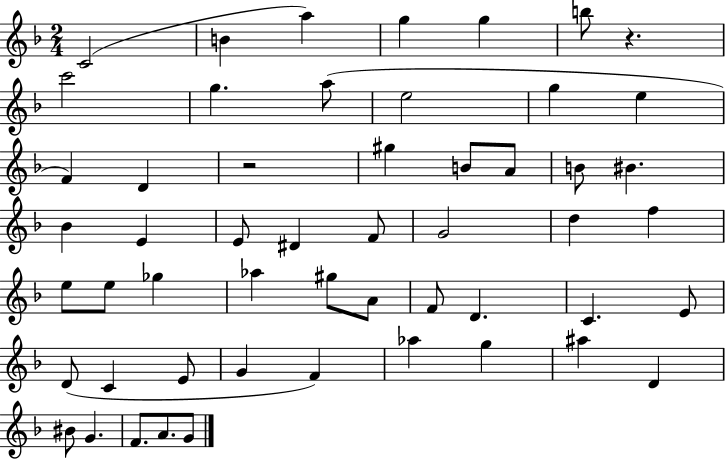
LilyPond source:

{
  \clef treble
  \numericTimeSignature
  \time 2/4
  \key f \major
  c'2( | b'4 a''4) | g''4 g''4 | b''8 r4. | \break c'''2 | g''4. a''8( | e''2 | g''4 e''4 | \break f'4) d'4 | r2 | gis''4 b'8 a'8 | b'8 bis'4. | \break bes'4 e'4 | e'8 dis'4 f'8 | g'2 | d''4 f''4 | \break e''8 e''8 ges''4 | aes''4 gis''8 a'8 | f'8 d'4. | c'4. e'8 | \break d'8( c'4 e'8 | g'4 f'4) | aes''4 g''4 | ais''4 d'4 | \break bis'8 g'4. | f'8. a'8. g'8 | \bar "|."
}